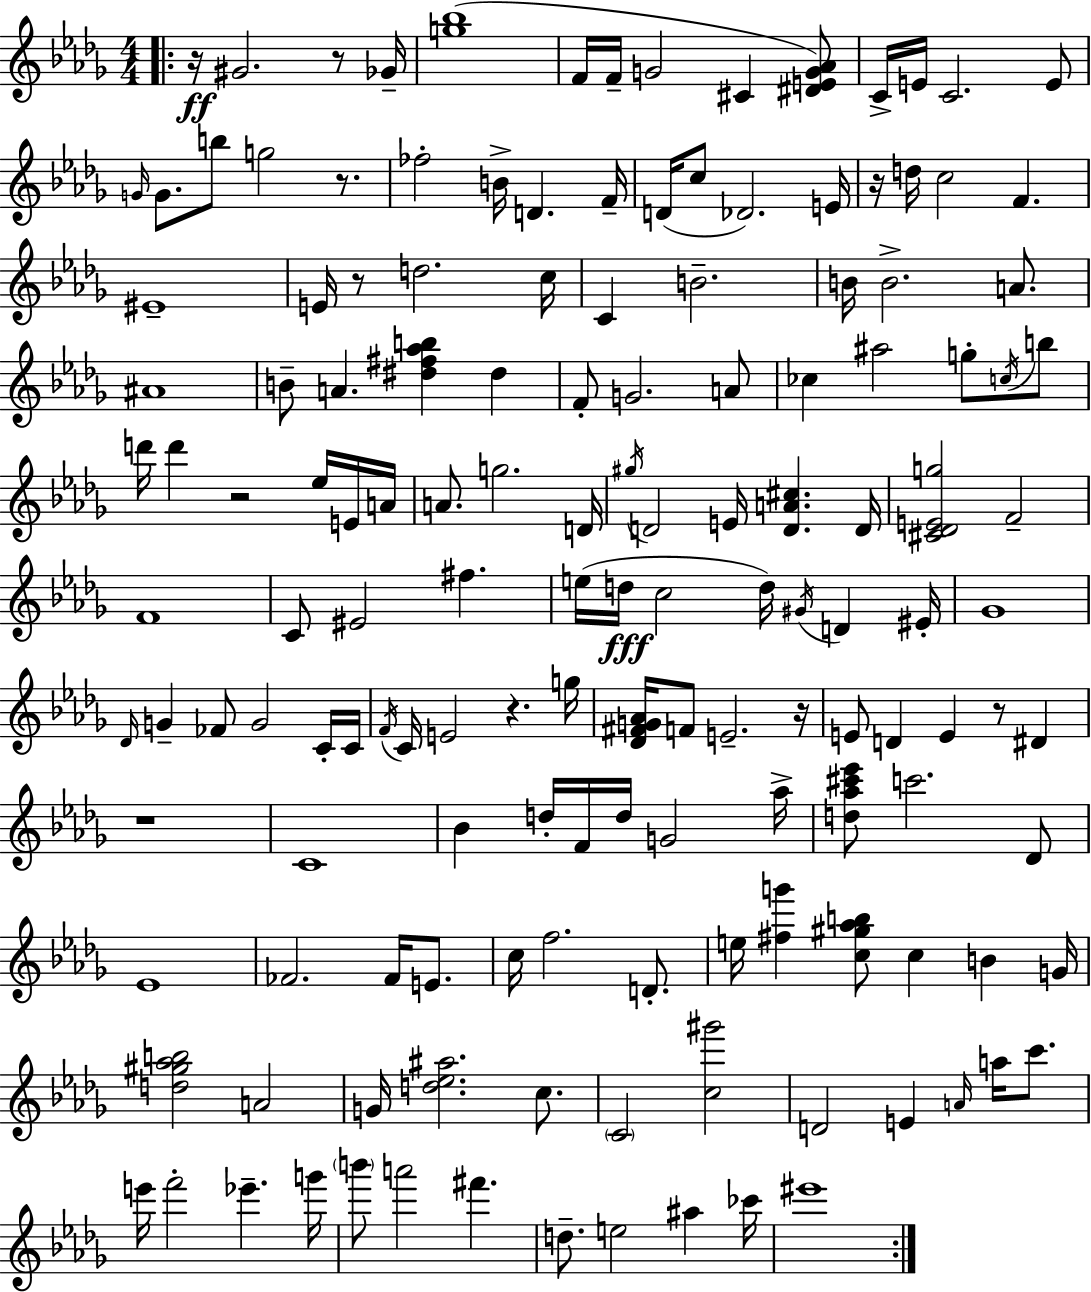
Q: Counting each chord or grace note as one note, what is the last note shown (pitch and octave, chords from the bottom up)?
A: E#6